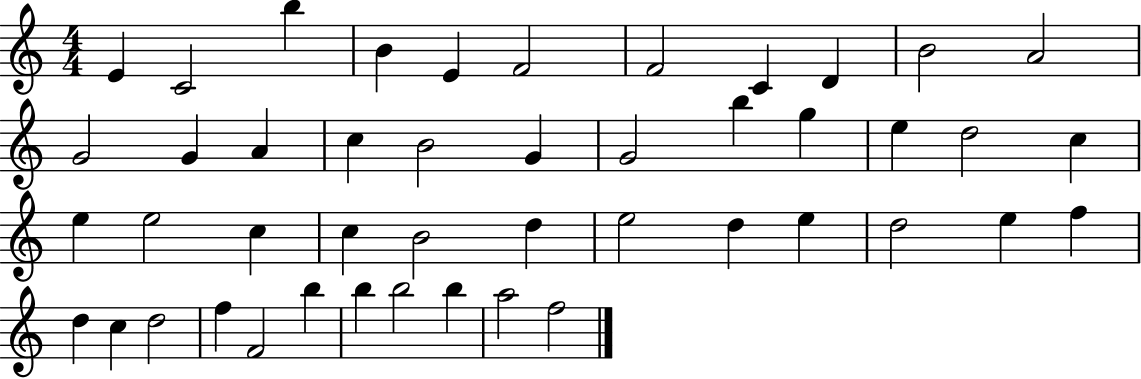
E4/q C4/h B5/q B4/q E4/q F4/h F4/h C4/q D4/q B4/h A4/h G4/h G4/q A4/q C5/q B4/h G4/q G4/h B5/q G5/q E5/q D5/h C5/q E5/q E5/h C5/q C5/q B4/h D5/q E5/h D5/q E5/q D5/h E5/q F5/q D5/q C5/q D5/h F5/q F4/h B5/q B5/q B5/h B5/q A5/h F5/h